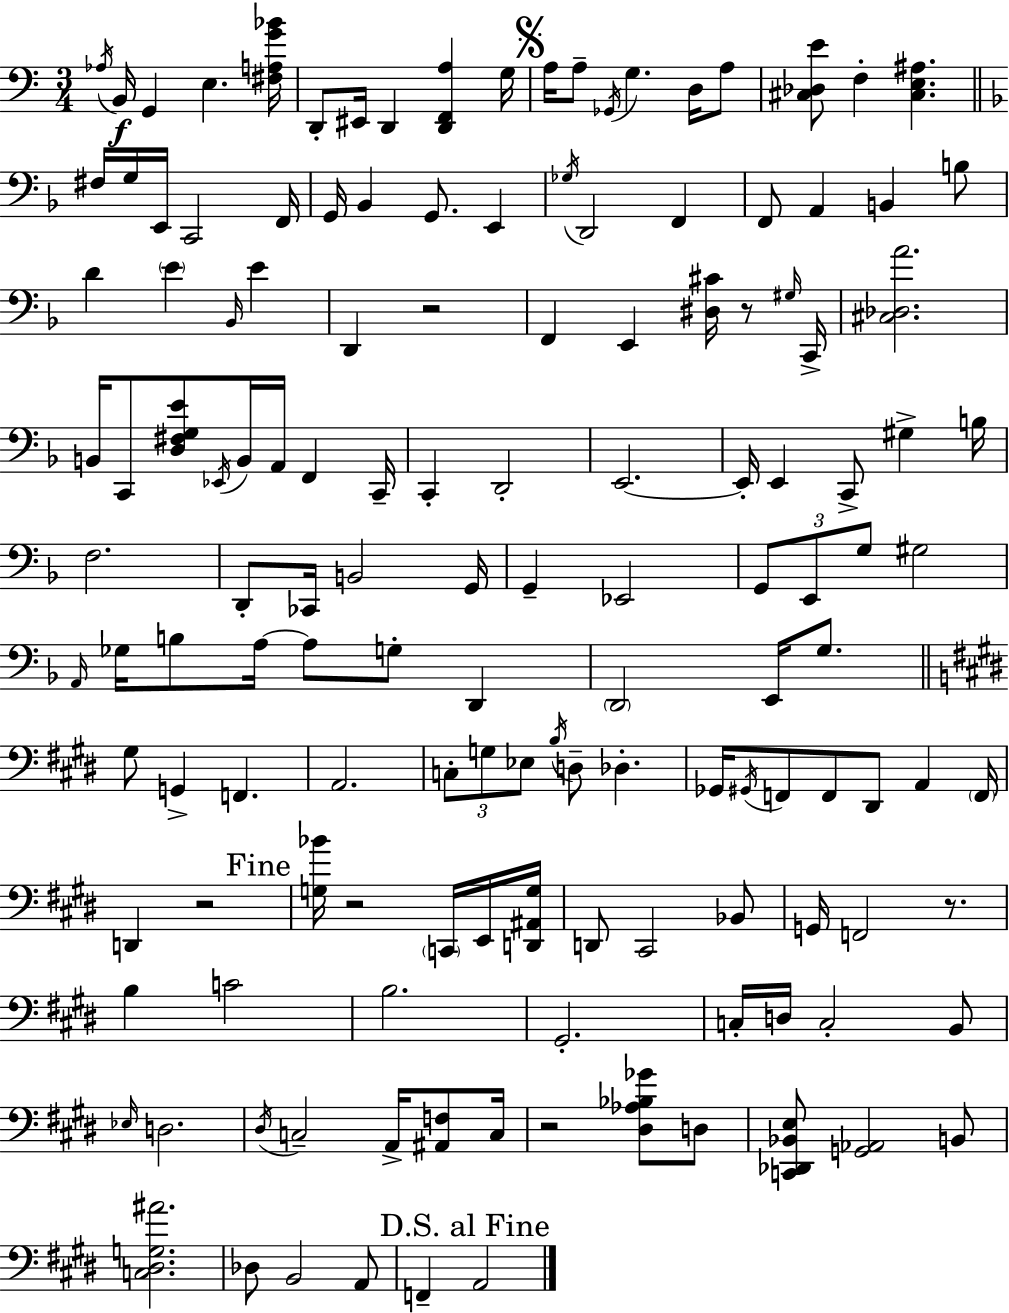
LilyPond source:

{
  \clef bass
  \numericTimeSignature
  \time 3/4
  \key a \minor
  \acciaccatura { aes16 }\f b,16 g,4 e4. <fis a g' bes'>16 | d,8-. eis,16 d,4 <d, f, a>4 g16 | \mark \markup { \musicglyph "scripts.segno" } a16 a8-- \acciaccatura { ges,16 } g4. d16 a8 | <cis des e'>8 f4-. <cis e ais>4. | \break \bar "||" \break \key f \major fis16 g16 e,16 c,2 f,16 | g,16 bes,4 g,8. e,4 | \acciaccatura { ges16 } d,2 f,4 | f,8 a,4 b,4 b8 | \break d'4 \parenthesize e'4 \grace { bes,16 } e'4 | d,4 r2 | f,4 e,4 <dis cis'>16 r8 \grace { gis16 } c,16-> | <cis des a'>2. | \break b,16 c,8 <d fis g e'>8 \acciaccatura { ees,16 } b,16 a,16 f,4 c,16-- | c,4-. d,2-. | e,2.~ | e,16-. e,4 c,8-> gis4-> b16 | \break f2. | d,8-. ces,16 b,2 g,16 | g,4-- ees,2 | \tuplet 3/2 { g,8 e,8 g8 } gis2 | \break \grace { a,16 } ges16 b8 a16~ a8 g8-. d,4 | \parenthesize d,2 e,16 g8. | \bar "||" \break \key e \major gis8 g,4-> f,4. | a,2. | \tuplet 3/2 { c8-. g8 ees8 } \acciaccatura { b16 } d8-- des4.-. | ges,16 \acciaccatura { gis,16 } f,8 f,8 dis,8 a,4 \parenthesize f,16 | \break d,4 r2 | \once \override Score.RehearsalMark.break-visibility = #begin-of-line-invisible \once \override Score.RehearsalMark.self-alignment-X = #RIGHT \mark "Fine" <g bes'>16 r2 \parenthesize c,16 e,16 <d, ais, g>16 | d,8 cis,2 bes,8 | g,16 f,2 r8. | \break b4 c'2 | b2. | gis,2.-. | c16-. d16 c2-. b,8 | \break \grace { ees16 } d2. | \acciaccatura { dis16 } c2-- a,16-> <ais, f>8 c16 | r2 <dis aes bes ges'>8 d8 | <c, des, bes, e>8 <g, aes,>2 b,8 | \break <c dis g ais'>2. | des8 b,2 a,8 | f,4-- a,2 | \once \override Score.RehearsalMark.break-visibility = #begin-of-line-invisible \once \override Score.RehearsalMark.self-alignment-X = #RIGHT \mark "D.S. al Fine" \bar "|."
}